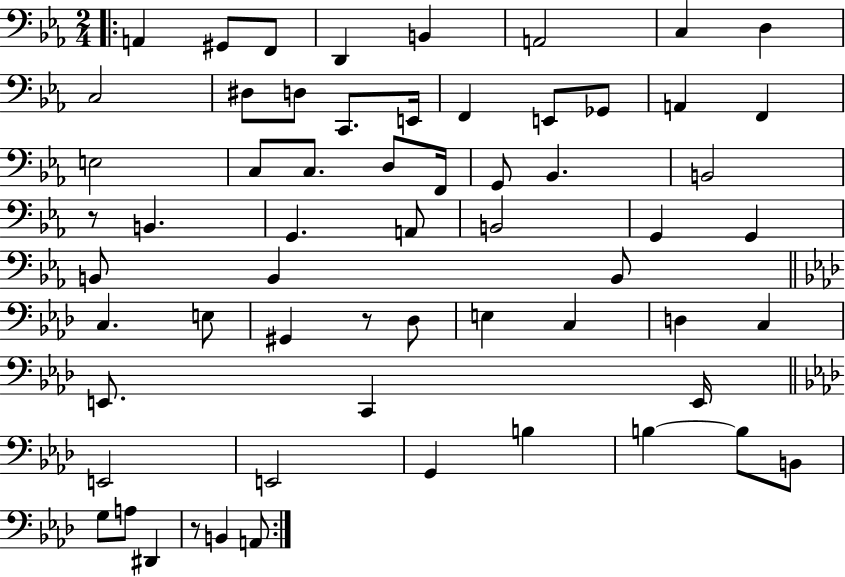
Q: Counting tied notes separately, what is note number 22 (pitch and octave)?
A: D3